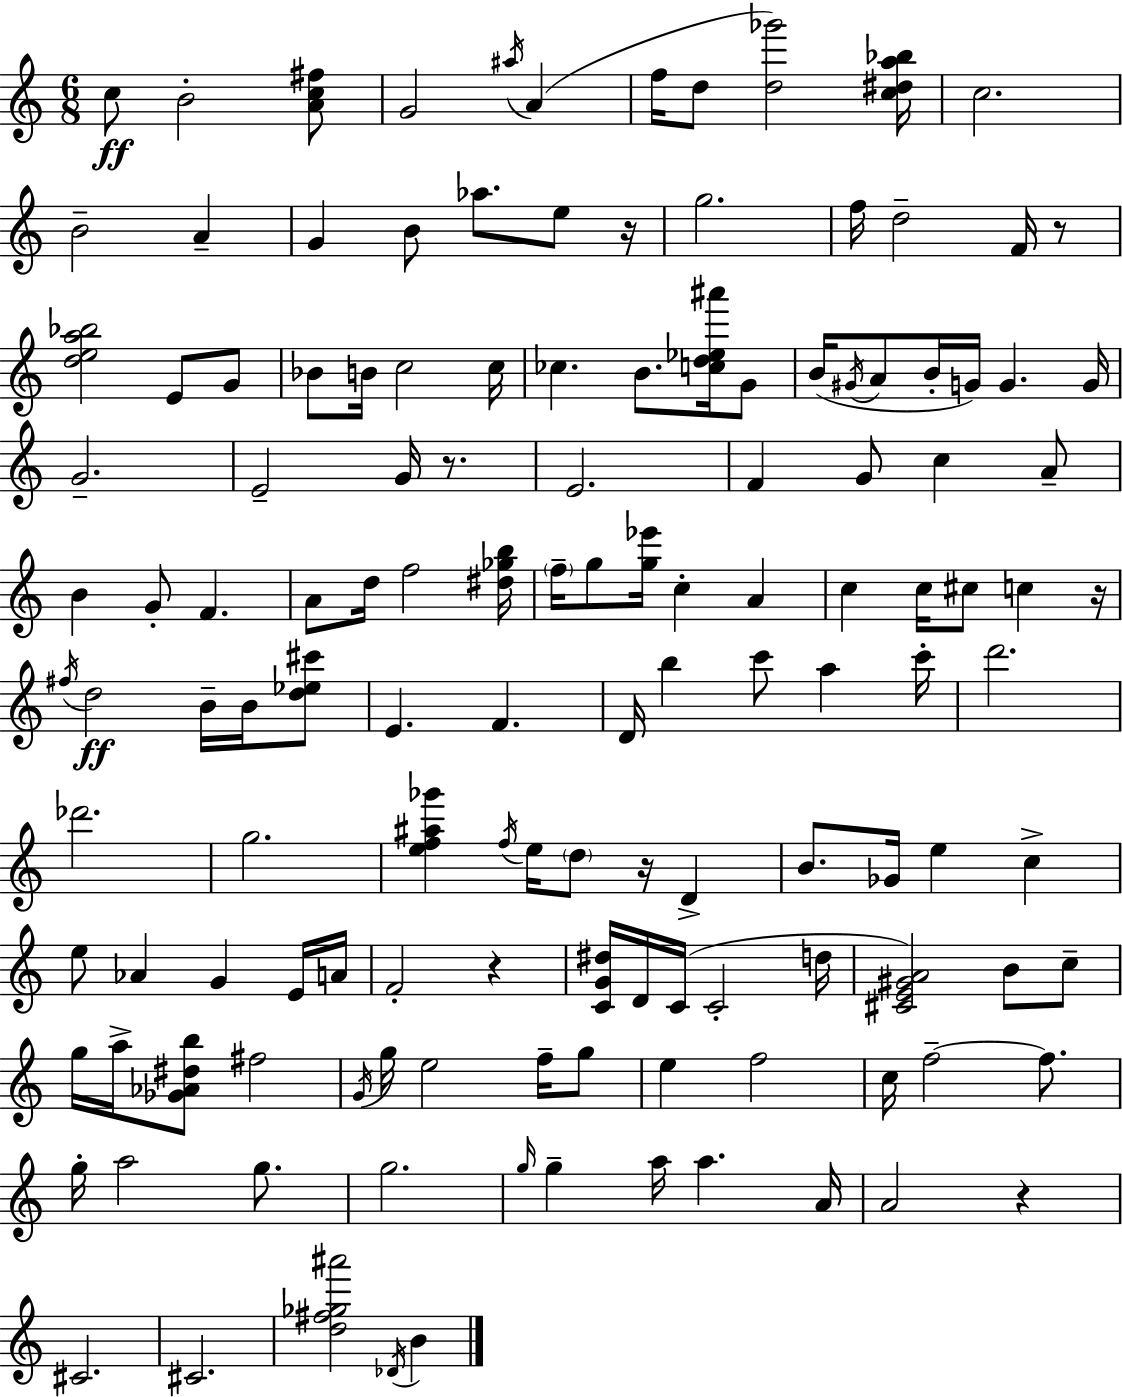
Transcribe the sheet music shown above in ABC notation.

X:1
T:
M:6/8
L:1/8
K:Am
!ff!c .B4 [Ac^f] | G4 {/^a/2} (=A2 | f/2 d [d_g']4) [c^da_b]/2 | c6 |
!tenuto!B4 !tenuto!A2 | G2 B _a3/2 e z/2 | g6 | f/2 !tenuto!d4 F/2 z |
[dea_b]4 E G | _B =B/2 c4 c/2 | _c3 B3/2 [=cd_e^a']/2 G | (B/2 {/^G/2} A .B/2 =G/2) =G3 =G/2 |
!tenuto!G6 | !tenuto!E4 G/2 z3/2 | E6 | F2 G c2 !tenuto!A |
B2 .G F3 | A d/2 f4 [^d_gb]/2 | !tenuto!f/2 g [g_e']/2 .c2 A2 | c2 c/2 ^c =c2 z/2 |
{/^f/2} !ff!d4 !tenuto!B/2 B/2 [d_e^c'] | E3 F3 | D/2 b2 c' a2 .c'/2 | d'6 |
_d'6 | g6 | [ef^a_g']2 {/f/2} e/2 d z/2 !accent!D2 | B3/2 _G/2 e2 !accent!c2 |
e _A2 G2 E/2 =A/2 | .F4 z2 | [CG^d]/2 =D/2 (C/2 .C4 =d/2 | [^CE^GA]4) B !tenuto!=c |
g/2 !accent!a/2 [_G_A^db] ^f4 | {/G/2} g/2 e4 !tenuto!f/2 g | e2 f4 | c/2 !tenuto!f4- f3/2 |
.g/2 a4 g3/2 | g6 | {g/2} !tenuto!g2 a/2 a3 A/2 | A4 z2 |
^C6 | ^C6 | [d^f_g^a']4 {/_D/2} B2 |]